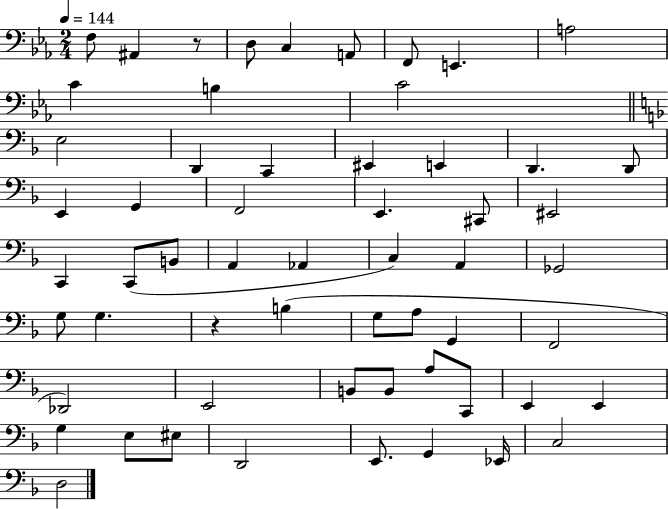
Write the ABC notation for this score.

X:1
T:
M:2/4
L:1/8
Q:1/4=144
K:Eb clef=bass
F, ^A,,2 z | D, C,2 =A,, | F,, =E,,3 | =A,4 |
C2 =B,2 | C4 ||
K:F clef=bass
E,4 | D,,2 C,,2 | ^E,,2 =E,,2 | D,,3 D,, |
E,,2 G,,2 | F,,4 | E,,3 ^C,, | ^E,,4 |
C,,2 (C,, =B,, | A,,2 _A,,2 | C,2) A,,2 | _G,,4 |
G, G,3 | z2 (=B,2 | G, A, G,,2 | F,,4 |
_D,,4) | E,,4 | =B,, =B,, A, C,, | E,,2 E,,2 |
G,2 E, ^E, | D,,4 | E,,3/2 G,,2 _E,,/2 | C,4 |
D,4 |]